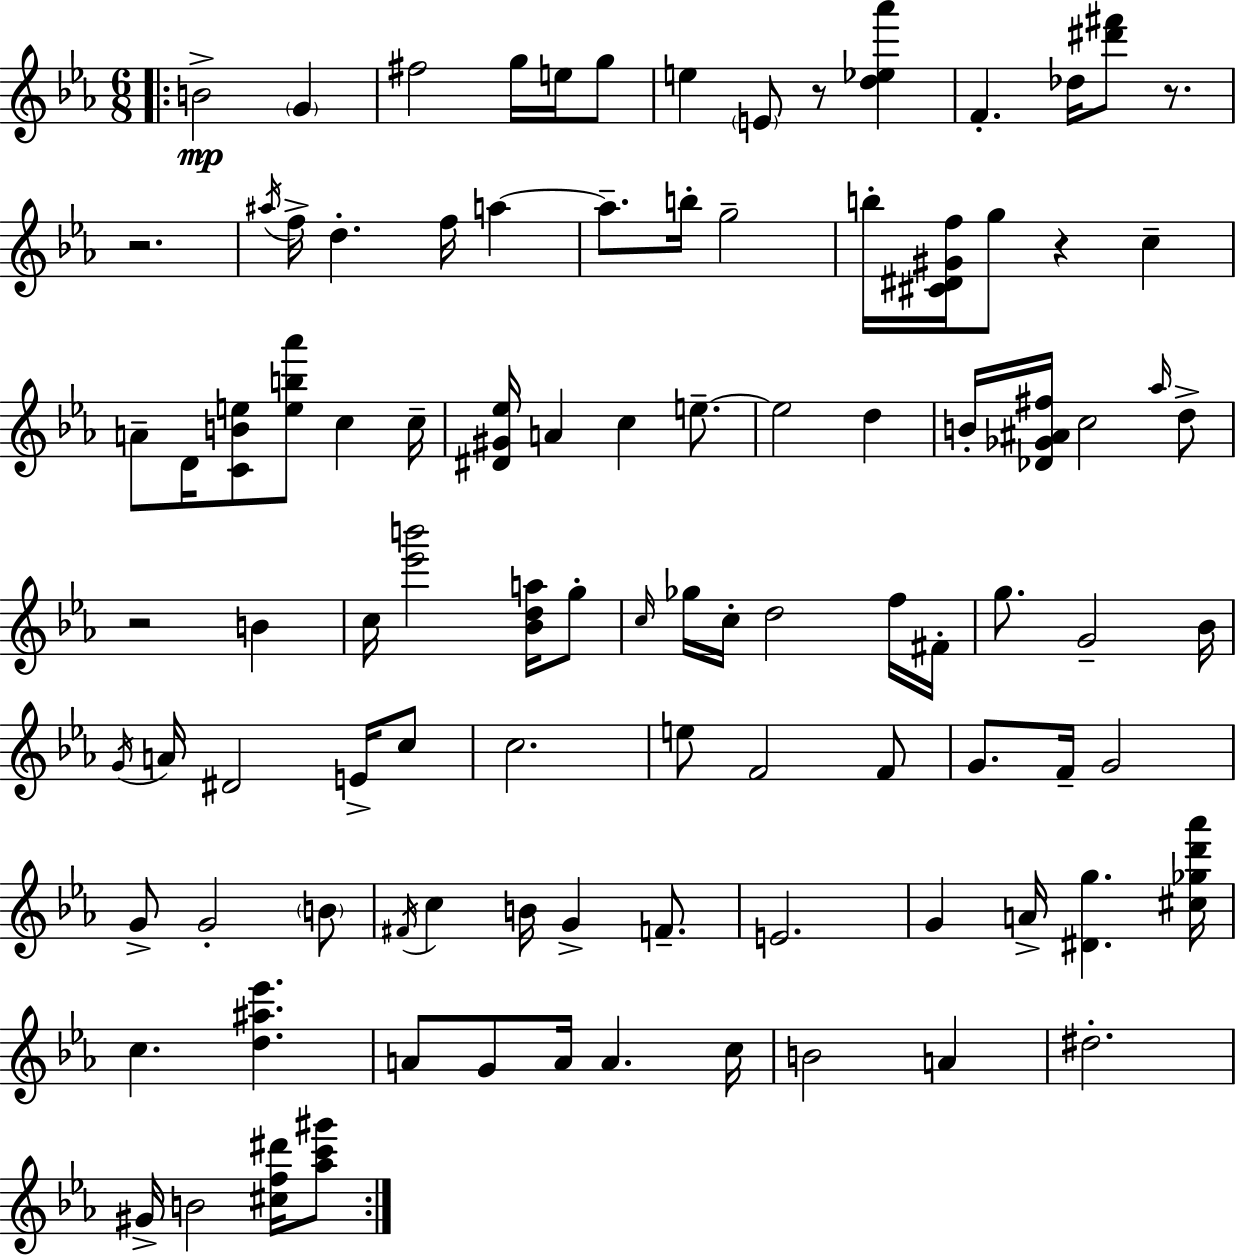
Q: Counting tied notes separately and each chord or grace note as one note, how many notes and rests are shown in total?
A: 99